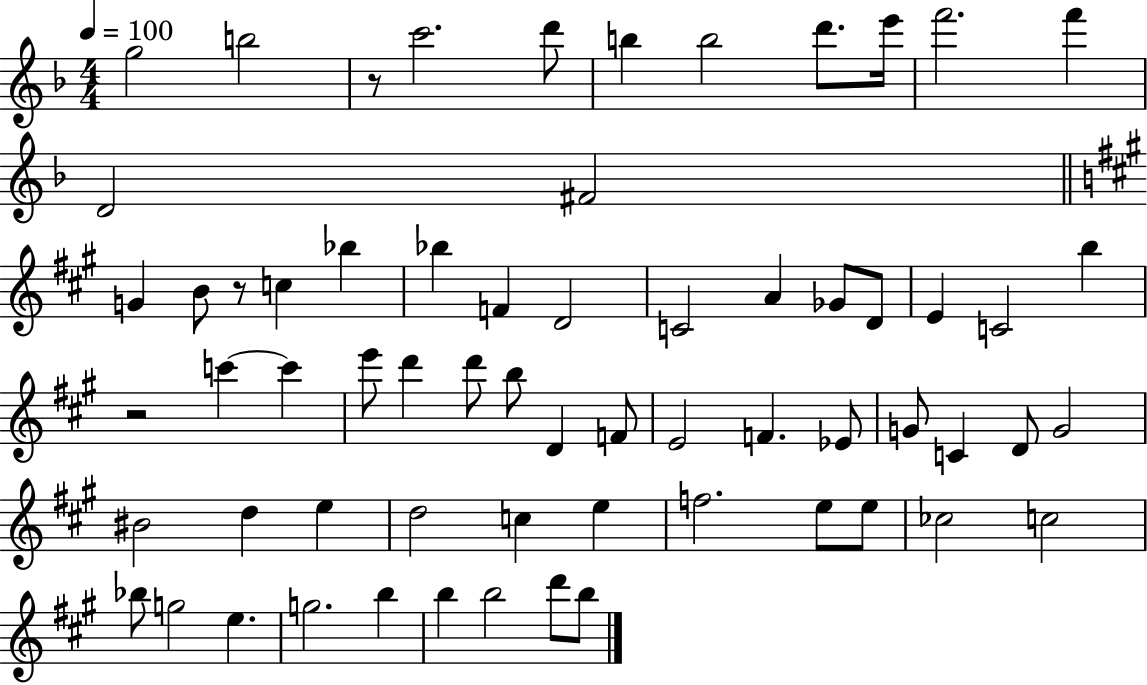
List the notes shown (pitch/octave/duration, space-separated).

G5/h B5/h R/e C6/h. D6/e B5/q B5/h D6/e. E6/s F6/h. F6/q D4/h F#4/h G4/q B4/e R/e C5/q Bb5/q Bb5/q F4/q D4/h C4/h A4/q Gb4/e D4/e E4/q C4/h B5/q R/h C6/q C6/q E6/e D6/q D6/e B5/e D4/q F4/e E4/h F4/q. Eb4/e G4/e C4/q D4/e G4/h B#4/h D5/q E5/q D5/h C5/q E5/q F5/h. E5/e E5/e Cb5/h C5/h Bb5/e G5/h E5/q. G5/h. B5/q B5/q B5/h D6/e B5/e